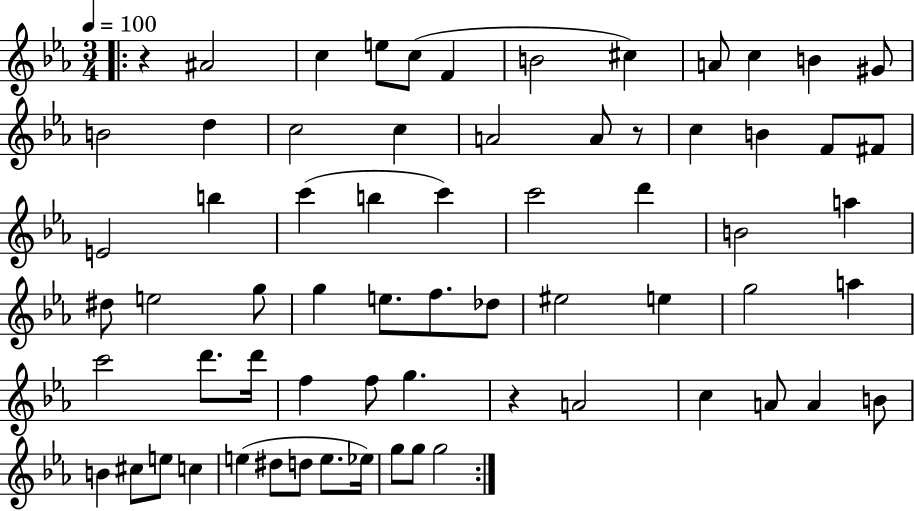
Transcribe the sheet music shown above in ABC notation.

X:1
T:
M:3/4
L:1/8
Q:1/4=100
K:Eb
|: z2 ^A4 | c2 =e (c F2 | =B4 ^c2) | =A c2 =B2 ^G |
=B4 d2 | c4 c2 | =A4 =A z | c2 =B2 F ^F |
=E4 =b2 | (c'2 =b2 c'2) | c'4 d'2 | =B4 =a2 |
^d =e4 g | g2 =e3/2 f3/2 _d | ^e4 =e2 | g4 =a2 |
c'4 d'3/2 d'/2 | f2 f g3 | z2 =A4 | c2 =A =A2 =B |
=B2 ^c =e =c2 | (=e2 ^d =d =e3/2 _e/2) | g g g4 :|